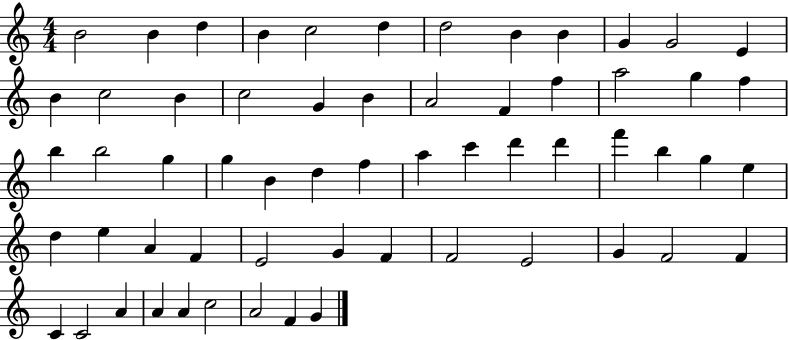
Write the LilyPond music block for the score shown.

{
  \clef treble
  \numericTimeSignature
  \time 4/4
  \key c \major
  b'2 b'4 d''4 | b'4 c''2 d''4 | d''2 b'4 b'4 | g'4 g'2 e'4 | \break b'4 c''2 b'4 | c''2 g'4 b'4 | a'2 f'4 f''4 | a''2 g''4 f''4 | \break b''4 b''2 g''4 | g''4 b'4 d''4 f''4 | a''4 c'''4 d'''4 d'''4 | f'''4 b''4 g''4 e''4 | \break d''4 e''4 a'4 f'4 | e'2 g'4 f'4 | f'2 e'2 | g'4 f'2 f'4 | \break c'4 c'2 a'4 | a'4 a'4 c''2 | a'2 f'4 g'4 | \bar "|."
}